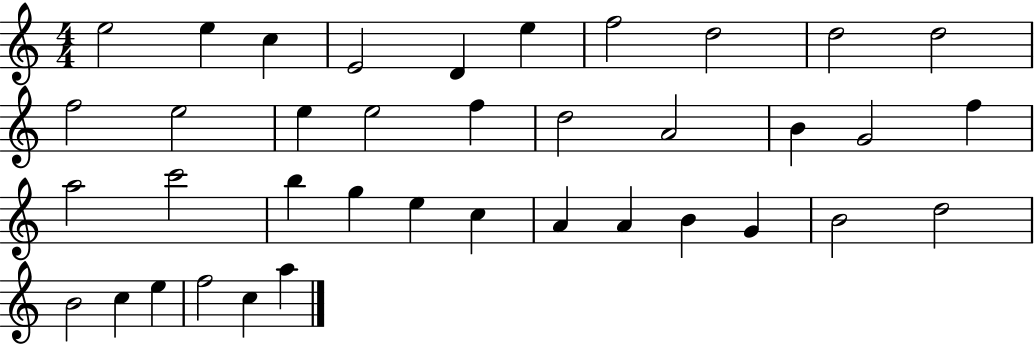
X:1
T:
M:4/4
L:1/8
K:C
e4 e2 c2 | E4 D2 e2 | f4 d4 | d4 d4 |
f4 e4 | e2 e4 f2 | d4 A4 | B2 G4 f2 |
a4 c'4 | b2 g2 e2 c2 | A2 A2 B2 G2 | B4 d4 |
B4 c2 e2 | f4 c2 a2 |]